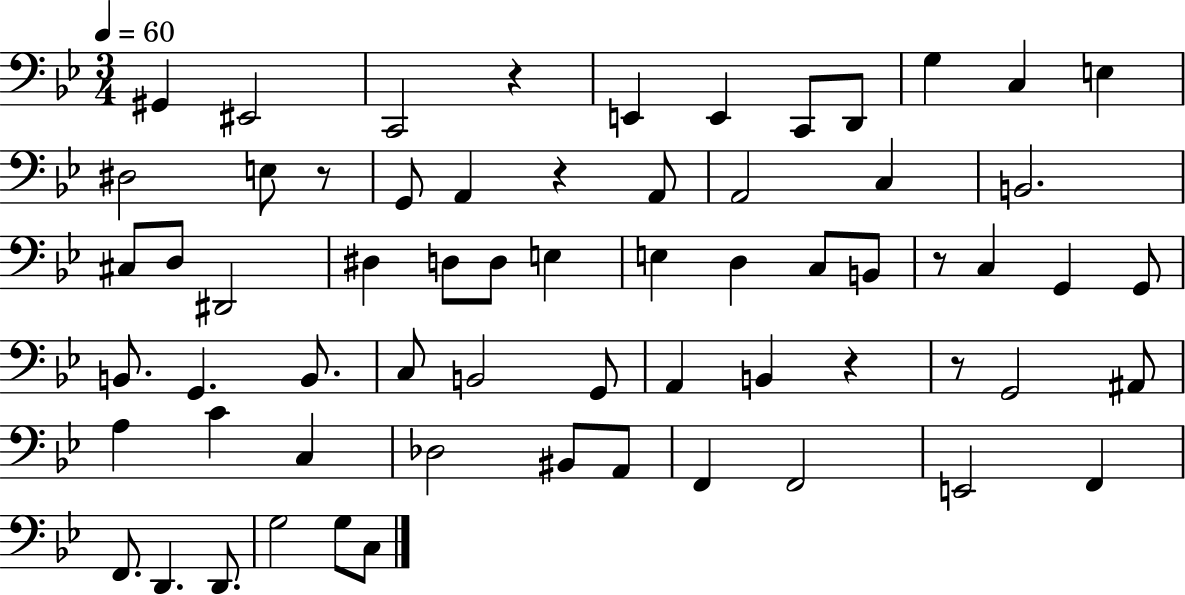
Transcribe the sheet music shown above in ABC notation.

X:1
T:
M:3/4
L:1/8
Q:1/4=60
K:Bb clef=bass
^G,,2 ^E,,4 | C,,4 z2 | =E,,2 =E,,2 C,, D,, | G,2 C,2 =E,2 |
^D,4 =E, z | G,, A,,2 z2 A,, | A,,4 C,2 | =B,,6 |
^C, D, ^D,,4 | ^D,2 =D, =D, =E,2 | =E,2 D,2 C, =B,, | z C,2 G,,2 G,, |
=B,,3/2 G,,3 =B,,3/2 | C, =B,,4 G,, | A,,2 =B,,2 z2 | z G,,4 ^A,, |
A,2 C2 C,2 | _D,4 ^B,, A,, | F,,2 F,,4 | =E,,4 F,,2 |
F,,3/2 D,,3 D,,3/2 | G,4 G, C, |]